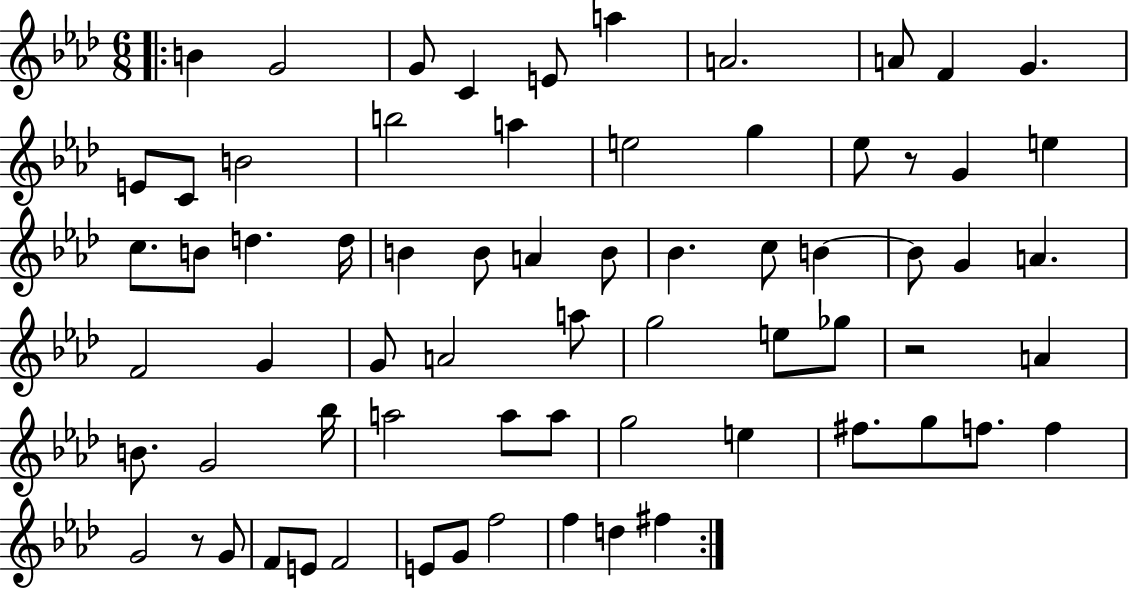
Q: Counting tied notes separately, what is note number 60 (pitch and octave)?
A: F4